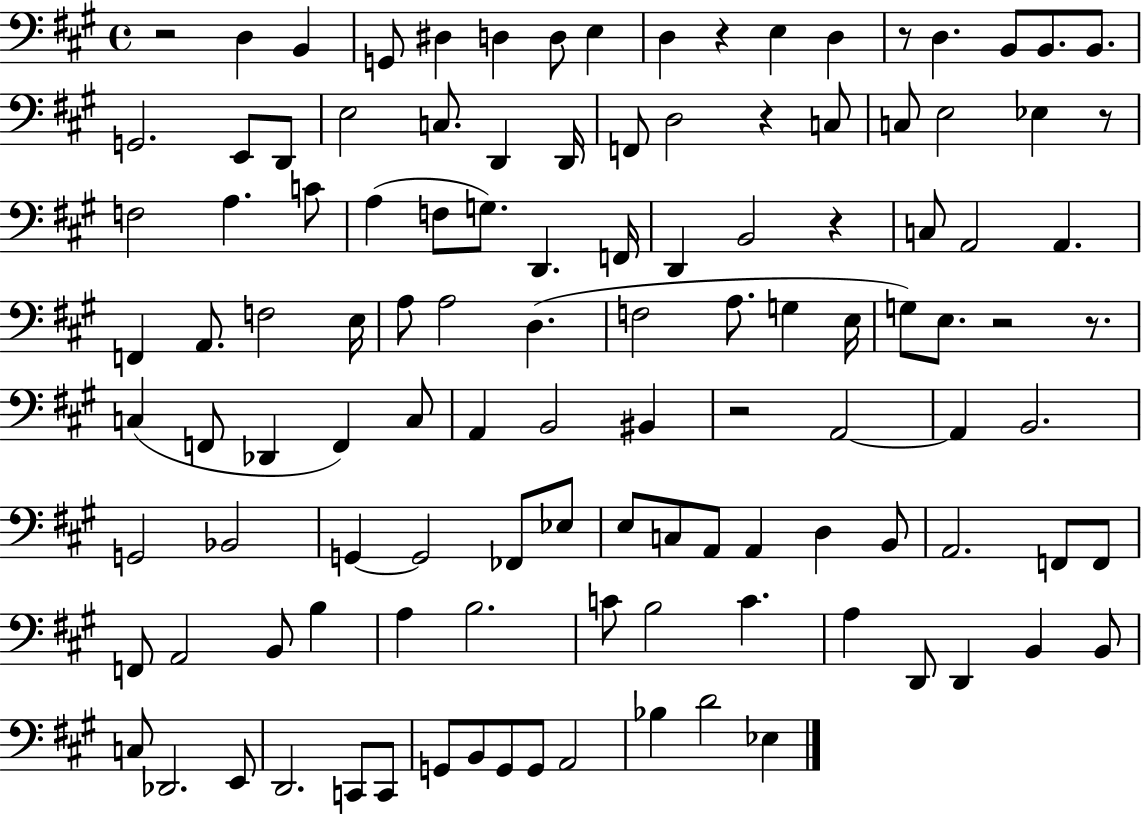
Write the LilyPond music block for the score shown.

{
  \clef bass
  \time 4/4
  \defaultTimeSignature
  \key a \major
  r2 d4 b,4 | g,8 dis4 d4 d8 e4 | d4 r4 e4 d4 | r8 d4. b,8 b,8. b,8. | \break g,2. e,8 d,8 | e2 c8. d,4 d,16 | f,8 d2 r4 c8 | c8 e2 ees4 r8 | \break f2 a4. c'8 | a4( f8 g8.) d,4. f,16 | d,4 b,2 r4 | c8 a,2 a,4. | \break f,4 a,8. f2 e16 | a8 a2 d4.( | f2 a8. g4 e16 | g8) e8. r2 r8. | \break c4( f,8 des,4 f,4) c8 | a,4 b,2 bis,4 | r2 a,2~ | a,4 b,2. | \break g,2 bes,2 | g,4~ g,2 fes,8 ees8 | e8 c8 a,8 a,4 d4 b,8 | a,2. f,8 f,8 | \break f,8 a,2 b,8 b4 | a4 b2. | c'8 b2 c'4. | a4 d,8 d,4 b,4 b,8 | \break c8 des,2. e,8 | d,2. c,8 c,8 | g,8 b,8 g,8 g,8 a,2 | bes4 d'2 ees4 | \break \bar "|."
}